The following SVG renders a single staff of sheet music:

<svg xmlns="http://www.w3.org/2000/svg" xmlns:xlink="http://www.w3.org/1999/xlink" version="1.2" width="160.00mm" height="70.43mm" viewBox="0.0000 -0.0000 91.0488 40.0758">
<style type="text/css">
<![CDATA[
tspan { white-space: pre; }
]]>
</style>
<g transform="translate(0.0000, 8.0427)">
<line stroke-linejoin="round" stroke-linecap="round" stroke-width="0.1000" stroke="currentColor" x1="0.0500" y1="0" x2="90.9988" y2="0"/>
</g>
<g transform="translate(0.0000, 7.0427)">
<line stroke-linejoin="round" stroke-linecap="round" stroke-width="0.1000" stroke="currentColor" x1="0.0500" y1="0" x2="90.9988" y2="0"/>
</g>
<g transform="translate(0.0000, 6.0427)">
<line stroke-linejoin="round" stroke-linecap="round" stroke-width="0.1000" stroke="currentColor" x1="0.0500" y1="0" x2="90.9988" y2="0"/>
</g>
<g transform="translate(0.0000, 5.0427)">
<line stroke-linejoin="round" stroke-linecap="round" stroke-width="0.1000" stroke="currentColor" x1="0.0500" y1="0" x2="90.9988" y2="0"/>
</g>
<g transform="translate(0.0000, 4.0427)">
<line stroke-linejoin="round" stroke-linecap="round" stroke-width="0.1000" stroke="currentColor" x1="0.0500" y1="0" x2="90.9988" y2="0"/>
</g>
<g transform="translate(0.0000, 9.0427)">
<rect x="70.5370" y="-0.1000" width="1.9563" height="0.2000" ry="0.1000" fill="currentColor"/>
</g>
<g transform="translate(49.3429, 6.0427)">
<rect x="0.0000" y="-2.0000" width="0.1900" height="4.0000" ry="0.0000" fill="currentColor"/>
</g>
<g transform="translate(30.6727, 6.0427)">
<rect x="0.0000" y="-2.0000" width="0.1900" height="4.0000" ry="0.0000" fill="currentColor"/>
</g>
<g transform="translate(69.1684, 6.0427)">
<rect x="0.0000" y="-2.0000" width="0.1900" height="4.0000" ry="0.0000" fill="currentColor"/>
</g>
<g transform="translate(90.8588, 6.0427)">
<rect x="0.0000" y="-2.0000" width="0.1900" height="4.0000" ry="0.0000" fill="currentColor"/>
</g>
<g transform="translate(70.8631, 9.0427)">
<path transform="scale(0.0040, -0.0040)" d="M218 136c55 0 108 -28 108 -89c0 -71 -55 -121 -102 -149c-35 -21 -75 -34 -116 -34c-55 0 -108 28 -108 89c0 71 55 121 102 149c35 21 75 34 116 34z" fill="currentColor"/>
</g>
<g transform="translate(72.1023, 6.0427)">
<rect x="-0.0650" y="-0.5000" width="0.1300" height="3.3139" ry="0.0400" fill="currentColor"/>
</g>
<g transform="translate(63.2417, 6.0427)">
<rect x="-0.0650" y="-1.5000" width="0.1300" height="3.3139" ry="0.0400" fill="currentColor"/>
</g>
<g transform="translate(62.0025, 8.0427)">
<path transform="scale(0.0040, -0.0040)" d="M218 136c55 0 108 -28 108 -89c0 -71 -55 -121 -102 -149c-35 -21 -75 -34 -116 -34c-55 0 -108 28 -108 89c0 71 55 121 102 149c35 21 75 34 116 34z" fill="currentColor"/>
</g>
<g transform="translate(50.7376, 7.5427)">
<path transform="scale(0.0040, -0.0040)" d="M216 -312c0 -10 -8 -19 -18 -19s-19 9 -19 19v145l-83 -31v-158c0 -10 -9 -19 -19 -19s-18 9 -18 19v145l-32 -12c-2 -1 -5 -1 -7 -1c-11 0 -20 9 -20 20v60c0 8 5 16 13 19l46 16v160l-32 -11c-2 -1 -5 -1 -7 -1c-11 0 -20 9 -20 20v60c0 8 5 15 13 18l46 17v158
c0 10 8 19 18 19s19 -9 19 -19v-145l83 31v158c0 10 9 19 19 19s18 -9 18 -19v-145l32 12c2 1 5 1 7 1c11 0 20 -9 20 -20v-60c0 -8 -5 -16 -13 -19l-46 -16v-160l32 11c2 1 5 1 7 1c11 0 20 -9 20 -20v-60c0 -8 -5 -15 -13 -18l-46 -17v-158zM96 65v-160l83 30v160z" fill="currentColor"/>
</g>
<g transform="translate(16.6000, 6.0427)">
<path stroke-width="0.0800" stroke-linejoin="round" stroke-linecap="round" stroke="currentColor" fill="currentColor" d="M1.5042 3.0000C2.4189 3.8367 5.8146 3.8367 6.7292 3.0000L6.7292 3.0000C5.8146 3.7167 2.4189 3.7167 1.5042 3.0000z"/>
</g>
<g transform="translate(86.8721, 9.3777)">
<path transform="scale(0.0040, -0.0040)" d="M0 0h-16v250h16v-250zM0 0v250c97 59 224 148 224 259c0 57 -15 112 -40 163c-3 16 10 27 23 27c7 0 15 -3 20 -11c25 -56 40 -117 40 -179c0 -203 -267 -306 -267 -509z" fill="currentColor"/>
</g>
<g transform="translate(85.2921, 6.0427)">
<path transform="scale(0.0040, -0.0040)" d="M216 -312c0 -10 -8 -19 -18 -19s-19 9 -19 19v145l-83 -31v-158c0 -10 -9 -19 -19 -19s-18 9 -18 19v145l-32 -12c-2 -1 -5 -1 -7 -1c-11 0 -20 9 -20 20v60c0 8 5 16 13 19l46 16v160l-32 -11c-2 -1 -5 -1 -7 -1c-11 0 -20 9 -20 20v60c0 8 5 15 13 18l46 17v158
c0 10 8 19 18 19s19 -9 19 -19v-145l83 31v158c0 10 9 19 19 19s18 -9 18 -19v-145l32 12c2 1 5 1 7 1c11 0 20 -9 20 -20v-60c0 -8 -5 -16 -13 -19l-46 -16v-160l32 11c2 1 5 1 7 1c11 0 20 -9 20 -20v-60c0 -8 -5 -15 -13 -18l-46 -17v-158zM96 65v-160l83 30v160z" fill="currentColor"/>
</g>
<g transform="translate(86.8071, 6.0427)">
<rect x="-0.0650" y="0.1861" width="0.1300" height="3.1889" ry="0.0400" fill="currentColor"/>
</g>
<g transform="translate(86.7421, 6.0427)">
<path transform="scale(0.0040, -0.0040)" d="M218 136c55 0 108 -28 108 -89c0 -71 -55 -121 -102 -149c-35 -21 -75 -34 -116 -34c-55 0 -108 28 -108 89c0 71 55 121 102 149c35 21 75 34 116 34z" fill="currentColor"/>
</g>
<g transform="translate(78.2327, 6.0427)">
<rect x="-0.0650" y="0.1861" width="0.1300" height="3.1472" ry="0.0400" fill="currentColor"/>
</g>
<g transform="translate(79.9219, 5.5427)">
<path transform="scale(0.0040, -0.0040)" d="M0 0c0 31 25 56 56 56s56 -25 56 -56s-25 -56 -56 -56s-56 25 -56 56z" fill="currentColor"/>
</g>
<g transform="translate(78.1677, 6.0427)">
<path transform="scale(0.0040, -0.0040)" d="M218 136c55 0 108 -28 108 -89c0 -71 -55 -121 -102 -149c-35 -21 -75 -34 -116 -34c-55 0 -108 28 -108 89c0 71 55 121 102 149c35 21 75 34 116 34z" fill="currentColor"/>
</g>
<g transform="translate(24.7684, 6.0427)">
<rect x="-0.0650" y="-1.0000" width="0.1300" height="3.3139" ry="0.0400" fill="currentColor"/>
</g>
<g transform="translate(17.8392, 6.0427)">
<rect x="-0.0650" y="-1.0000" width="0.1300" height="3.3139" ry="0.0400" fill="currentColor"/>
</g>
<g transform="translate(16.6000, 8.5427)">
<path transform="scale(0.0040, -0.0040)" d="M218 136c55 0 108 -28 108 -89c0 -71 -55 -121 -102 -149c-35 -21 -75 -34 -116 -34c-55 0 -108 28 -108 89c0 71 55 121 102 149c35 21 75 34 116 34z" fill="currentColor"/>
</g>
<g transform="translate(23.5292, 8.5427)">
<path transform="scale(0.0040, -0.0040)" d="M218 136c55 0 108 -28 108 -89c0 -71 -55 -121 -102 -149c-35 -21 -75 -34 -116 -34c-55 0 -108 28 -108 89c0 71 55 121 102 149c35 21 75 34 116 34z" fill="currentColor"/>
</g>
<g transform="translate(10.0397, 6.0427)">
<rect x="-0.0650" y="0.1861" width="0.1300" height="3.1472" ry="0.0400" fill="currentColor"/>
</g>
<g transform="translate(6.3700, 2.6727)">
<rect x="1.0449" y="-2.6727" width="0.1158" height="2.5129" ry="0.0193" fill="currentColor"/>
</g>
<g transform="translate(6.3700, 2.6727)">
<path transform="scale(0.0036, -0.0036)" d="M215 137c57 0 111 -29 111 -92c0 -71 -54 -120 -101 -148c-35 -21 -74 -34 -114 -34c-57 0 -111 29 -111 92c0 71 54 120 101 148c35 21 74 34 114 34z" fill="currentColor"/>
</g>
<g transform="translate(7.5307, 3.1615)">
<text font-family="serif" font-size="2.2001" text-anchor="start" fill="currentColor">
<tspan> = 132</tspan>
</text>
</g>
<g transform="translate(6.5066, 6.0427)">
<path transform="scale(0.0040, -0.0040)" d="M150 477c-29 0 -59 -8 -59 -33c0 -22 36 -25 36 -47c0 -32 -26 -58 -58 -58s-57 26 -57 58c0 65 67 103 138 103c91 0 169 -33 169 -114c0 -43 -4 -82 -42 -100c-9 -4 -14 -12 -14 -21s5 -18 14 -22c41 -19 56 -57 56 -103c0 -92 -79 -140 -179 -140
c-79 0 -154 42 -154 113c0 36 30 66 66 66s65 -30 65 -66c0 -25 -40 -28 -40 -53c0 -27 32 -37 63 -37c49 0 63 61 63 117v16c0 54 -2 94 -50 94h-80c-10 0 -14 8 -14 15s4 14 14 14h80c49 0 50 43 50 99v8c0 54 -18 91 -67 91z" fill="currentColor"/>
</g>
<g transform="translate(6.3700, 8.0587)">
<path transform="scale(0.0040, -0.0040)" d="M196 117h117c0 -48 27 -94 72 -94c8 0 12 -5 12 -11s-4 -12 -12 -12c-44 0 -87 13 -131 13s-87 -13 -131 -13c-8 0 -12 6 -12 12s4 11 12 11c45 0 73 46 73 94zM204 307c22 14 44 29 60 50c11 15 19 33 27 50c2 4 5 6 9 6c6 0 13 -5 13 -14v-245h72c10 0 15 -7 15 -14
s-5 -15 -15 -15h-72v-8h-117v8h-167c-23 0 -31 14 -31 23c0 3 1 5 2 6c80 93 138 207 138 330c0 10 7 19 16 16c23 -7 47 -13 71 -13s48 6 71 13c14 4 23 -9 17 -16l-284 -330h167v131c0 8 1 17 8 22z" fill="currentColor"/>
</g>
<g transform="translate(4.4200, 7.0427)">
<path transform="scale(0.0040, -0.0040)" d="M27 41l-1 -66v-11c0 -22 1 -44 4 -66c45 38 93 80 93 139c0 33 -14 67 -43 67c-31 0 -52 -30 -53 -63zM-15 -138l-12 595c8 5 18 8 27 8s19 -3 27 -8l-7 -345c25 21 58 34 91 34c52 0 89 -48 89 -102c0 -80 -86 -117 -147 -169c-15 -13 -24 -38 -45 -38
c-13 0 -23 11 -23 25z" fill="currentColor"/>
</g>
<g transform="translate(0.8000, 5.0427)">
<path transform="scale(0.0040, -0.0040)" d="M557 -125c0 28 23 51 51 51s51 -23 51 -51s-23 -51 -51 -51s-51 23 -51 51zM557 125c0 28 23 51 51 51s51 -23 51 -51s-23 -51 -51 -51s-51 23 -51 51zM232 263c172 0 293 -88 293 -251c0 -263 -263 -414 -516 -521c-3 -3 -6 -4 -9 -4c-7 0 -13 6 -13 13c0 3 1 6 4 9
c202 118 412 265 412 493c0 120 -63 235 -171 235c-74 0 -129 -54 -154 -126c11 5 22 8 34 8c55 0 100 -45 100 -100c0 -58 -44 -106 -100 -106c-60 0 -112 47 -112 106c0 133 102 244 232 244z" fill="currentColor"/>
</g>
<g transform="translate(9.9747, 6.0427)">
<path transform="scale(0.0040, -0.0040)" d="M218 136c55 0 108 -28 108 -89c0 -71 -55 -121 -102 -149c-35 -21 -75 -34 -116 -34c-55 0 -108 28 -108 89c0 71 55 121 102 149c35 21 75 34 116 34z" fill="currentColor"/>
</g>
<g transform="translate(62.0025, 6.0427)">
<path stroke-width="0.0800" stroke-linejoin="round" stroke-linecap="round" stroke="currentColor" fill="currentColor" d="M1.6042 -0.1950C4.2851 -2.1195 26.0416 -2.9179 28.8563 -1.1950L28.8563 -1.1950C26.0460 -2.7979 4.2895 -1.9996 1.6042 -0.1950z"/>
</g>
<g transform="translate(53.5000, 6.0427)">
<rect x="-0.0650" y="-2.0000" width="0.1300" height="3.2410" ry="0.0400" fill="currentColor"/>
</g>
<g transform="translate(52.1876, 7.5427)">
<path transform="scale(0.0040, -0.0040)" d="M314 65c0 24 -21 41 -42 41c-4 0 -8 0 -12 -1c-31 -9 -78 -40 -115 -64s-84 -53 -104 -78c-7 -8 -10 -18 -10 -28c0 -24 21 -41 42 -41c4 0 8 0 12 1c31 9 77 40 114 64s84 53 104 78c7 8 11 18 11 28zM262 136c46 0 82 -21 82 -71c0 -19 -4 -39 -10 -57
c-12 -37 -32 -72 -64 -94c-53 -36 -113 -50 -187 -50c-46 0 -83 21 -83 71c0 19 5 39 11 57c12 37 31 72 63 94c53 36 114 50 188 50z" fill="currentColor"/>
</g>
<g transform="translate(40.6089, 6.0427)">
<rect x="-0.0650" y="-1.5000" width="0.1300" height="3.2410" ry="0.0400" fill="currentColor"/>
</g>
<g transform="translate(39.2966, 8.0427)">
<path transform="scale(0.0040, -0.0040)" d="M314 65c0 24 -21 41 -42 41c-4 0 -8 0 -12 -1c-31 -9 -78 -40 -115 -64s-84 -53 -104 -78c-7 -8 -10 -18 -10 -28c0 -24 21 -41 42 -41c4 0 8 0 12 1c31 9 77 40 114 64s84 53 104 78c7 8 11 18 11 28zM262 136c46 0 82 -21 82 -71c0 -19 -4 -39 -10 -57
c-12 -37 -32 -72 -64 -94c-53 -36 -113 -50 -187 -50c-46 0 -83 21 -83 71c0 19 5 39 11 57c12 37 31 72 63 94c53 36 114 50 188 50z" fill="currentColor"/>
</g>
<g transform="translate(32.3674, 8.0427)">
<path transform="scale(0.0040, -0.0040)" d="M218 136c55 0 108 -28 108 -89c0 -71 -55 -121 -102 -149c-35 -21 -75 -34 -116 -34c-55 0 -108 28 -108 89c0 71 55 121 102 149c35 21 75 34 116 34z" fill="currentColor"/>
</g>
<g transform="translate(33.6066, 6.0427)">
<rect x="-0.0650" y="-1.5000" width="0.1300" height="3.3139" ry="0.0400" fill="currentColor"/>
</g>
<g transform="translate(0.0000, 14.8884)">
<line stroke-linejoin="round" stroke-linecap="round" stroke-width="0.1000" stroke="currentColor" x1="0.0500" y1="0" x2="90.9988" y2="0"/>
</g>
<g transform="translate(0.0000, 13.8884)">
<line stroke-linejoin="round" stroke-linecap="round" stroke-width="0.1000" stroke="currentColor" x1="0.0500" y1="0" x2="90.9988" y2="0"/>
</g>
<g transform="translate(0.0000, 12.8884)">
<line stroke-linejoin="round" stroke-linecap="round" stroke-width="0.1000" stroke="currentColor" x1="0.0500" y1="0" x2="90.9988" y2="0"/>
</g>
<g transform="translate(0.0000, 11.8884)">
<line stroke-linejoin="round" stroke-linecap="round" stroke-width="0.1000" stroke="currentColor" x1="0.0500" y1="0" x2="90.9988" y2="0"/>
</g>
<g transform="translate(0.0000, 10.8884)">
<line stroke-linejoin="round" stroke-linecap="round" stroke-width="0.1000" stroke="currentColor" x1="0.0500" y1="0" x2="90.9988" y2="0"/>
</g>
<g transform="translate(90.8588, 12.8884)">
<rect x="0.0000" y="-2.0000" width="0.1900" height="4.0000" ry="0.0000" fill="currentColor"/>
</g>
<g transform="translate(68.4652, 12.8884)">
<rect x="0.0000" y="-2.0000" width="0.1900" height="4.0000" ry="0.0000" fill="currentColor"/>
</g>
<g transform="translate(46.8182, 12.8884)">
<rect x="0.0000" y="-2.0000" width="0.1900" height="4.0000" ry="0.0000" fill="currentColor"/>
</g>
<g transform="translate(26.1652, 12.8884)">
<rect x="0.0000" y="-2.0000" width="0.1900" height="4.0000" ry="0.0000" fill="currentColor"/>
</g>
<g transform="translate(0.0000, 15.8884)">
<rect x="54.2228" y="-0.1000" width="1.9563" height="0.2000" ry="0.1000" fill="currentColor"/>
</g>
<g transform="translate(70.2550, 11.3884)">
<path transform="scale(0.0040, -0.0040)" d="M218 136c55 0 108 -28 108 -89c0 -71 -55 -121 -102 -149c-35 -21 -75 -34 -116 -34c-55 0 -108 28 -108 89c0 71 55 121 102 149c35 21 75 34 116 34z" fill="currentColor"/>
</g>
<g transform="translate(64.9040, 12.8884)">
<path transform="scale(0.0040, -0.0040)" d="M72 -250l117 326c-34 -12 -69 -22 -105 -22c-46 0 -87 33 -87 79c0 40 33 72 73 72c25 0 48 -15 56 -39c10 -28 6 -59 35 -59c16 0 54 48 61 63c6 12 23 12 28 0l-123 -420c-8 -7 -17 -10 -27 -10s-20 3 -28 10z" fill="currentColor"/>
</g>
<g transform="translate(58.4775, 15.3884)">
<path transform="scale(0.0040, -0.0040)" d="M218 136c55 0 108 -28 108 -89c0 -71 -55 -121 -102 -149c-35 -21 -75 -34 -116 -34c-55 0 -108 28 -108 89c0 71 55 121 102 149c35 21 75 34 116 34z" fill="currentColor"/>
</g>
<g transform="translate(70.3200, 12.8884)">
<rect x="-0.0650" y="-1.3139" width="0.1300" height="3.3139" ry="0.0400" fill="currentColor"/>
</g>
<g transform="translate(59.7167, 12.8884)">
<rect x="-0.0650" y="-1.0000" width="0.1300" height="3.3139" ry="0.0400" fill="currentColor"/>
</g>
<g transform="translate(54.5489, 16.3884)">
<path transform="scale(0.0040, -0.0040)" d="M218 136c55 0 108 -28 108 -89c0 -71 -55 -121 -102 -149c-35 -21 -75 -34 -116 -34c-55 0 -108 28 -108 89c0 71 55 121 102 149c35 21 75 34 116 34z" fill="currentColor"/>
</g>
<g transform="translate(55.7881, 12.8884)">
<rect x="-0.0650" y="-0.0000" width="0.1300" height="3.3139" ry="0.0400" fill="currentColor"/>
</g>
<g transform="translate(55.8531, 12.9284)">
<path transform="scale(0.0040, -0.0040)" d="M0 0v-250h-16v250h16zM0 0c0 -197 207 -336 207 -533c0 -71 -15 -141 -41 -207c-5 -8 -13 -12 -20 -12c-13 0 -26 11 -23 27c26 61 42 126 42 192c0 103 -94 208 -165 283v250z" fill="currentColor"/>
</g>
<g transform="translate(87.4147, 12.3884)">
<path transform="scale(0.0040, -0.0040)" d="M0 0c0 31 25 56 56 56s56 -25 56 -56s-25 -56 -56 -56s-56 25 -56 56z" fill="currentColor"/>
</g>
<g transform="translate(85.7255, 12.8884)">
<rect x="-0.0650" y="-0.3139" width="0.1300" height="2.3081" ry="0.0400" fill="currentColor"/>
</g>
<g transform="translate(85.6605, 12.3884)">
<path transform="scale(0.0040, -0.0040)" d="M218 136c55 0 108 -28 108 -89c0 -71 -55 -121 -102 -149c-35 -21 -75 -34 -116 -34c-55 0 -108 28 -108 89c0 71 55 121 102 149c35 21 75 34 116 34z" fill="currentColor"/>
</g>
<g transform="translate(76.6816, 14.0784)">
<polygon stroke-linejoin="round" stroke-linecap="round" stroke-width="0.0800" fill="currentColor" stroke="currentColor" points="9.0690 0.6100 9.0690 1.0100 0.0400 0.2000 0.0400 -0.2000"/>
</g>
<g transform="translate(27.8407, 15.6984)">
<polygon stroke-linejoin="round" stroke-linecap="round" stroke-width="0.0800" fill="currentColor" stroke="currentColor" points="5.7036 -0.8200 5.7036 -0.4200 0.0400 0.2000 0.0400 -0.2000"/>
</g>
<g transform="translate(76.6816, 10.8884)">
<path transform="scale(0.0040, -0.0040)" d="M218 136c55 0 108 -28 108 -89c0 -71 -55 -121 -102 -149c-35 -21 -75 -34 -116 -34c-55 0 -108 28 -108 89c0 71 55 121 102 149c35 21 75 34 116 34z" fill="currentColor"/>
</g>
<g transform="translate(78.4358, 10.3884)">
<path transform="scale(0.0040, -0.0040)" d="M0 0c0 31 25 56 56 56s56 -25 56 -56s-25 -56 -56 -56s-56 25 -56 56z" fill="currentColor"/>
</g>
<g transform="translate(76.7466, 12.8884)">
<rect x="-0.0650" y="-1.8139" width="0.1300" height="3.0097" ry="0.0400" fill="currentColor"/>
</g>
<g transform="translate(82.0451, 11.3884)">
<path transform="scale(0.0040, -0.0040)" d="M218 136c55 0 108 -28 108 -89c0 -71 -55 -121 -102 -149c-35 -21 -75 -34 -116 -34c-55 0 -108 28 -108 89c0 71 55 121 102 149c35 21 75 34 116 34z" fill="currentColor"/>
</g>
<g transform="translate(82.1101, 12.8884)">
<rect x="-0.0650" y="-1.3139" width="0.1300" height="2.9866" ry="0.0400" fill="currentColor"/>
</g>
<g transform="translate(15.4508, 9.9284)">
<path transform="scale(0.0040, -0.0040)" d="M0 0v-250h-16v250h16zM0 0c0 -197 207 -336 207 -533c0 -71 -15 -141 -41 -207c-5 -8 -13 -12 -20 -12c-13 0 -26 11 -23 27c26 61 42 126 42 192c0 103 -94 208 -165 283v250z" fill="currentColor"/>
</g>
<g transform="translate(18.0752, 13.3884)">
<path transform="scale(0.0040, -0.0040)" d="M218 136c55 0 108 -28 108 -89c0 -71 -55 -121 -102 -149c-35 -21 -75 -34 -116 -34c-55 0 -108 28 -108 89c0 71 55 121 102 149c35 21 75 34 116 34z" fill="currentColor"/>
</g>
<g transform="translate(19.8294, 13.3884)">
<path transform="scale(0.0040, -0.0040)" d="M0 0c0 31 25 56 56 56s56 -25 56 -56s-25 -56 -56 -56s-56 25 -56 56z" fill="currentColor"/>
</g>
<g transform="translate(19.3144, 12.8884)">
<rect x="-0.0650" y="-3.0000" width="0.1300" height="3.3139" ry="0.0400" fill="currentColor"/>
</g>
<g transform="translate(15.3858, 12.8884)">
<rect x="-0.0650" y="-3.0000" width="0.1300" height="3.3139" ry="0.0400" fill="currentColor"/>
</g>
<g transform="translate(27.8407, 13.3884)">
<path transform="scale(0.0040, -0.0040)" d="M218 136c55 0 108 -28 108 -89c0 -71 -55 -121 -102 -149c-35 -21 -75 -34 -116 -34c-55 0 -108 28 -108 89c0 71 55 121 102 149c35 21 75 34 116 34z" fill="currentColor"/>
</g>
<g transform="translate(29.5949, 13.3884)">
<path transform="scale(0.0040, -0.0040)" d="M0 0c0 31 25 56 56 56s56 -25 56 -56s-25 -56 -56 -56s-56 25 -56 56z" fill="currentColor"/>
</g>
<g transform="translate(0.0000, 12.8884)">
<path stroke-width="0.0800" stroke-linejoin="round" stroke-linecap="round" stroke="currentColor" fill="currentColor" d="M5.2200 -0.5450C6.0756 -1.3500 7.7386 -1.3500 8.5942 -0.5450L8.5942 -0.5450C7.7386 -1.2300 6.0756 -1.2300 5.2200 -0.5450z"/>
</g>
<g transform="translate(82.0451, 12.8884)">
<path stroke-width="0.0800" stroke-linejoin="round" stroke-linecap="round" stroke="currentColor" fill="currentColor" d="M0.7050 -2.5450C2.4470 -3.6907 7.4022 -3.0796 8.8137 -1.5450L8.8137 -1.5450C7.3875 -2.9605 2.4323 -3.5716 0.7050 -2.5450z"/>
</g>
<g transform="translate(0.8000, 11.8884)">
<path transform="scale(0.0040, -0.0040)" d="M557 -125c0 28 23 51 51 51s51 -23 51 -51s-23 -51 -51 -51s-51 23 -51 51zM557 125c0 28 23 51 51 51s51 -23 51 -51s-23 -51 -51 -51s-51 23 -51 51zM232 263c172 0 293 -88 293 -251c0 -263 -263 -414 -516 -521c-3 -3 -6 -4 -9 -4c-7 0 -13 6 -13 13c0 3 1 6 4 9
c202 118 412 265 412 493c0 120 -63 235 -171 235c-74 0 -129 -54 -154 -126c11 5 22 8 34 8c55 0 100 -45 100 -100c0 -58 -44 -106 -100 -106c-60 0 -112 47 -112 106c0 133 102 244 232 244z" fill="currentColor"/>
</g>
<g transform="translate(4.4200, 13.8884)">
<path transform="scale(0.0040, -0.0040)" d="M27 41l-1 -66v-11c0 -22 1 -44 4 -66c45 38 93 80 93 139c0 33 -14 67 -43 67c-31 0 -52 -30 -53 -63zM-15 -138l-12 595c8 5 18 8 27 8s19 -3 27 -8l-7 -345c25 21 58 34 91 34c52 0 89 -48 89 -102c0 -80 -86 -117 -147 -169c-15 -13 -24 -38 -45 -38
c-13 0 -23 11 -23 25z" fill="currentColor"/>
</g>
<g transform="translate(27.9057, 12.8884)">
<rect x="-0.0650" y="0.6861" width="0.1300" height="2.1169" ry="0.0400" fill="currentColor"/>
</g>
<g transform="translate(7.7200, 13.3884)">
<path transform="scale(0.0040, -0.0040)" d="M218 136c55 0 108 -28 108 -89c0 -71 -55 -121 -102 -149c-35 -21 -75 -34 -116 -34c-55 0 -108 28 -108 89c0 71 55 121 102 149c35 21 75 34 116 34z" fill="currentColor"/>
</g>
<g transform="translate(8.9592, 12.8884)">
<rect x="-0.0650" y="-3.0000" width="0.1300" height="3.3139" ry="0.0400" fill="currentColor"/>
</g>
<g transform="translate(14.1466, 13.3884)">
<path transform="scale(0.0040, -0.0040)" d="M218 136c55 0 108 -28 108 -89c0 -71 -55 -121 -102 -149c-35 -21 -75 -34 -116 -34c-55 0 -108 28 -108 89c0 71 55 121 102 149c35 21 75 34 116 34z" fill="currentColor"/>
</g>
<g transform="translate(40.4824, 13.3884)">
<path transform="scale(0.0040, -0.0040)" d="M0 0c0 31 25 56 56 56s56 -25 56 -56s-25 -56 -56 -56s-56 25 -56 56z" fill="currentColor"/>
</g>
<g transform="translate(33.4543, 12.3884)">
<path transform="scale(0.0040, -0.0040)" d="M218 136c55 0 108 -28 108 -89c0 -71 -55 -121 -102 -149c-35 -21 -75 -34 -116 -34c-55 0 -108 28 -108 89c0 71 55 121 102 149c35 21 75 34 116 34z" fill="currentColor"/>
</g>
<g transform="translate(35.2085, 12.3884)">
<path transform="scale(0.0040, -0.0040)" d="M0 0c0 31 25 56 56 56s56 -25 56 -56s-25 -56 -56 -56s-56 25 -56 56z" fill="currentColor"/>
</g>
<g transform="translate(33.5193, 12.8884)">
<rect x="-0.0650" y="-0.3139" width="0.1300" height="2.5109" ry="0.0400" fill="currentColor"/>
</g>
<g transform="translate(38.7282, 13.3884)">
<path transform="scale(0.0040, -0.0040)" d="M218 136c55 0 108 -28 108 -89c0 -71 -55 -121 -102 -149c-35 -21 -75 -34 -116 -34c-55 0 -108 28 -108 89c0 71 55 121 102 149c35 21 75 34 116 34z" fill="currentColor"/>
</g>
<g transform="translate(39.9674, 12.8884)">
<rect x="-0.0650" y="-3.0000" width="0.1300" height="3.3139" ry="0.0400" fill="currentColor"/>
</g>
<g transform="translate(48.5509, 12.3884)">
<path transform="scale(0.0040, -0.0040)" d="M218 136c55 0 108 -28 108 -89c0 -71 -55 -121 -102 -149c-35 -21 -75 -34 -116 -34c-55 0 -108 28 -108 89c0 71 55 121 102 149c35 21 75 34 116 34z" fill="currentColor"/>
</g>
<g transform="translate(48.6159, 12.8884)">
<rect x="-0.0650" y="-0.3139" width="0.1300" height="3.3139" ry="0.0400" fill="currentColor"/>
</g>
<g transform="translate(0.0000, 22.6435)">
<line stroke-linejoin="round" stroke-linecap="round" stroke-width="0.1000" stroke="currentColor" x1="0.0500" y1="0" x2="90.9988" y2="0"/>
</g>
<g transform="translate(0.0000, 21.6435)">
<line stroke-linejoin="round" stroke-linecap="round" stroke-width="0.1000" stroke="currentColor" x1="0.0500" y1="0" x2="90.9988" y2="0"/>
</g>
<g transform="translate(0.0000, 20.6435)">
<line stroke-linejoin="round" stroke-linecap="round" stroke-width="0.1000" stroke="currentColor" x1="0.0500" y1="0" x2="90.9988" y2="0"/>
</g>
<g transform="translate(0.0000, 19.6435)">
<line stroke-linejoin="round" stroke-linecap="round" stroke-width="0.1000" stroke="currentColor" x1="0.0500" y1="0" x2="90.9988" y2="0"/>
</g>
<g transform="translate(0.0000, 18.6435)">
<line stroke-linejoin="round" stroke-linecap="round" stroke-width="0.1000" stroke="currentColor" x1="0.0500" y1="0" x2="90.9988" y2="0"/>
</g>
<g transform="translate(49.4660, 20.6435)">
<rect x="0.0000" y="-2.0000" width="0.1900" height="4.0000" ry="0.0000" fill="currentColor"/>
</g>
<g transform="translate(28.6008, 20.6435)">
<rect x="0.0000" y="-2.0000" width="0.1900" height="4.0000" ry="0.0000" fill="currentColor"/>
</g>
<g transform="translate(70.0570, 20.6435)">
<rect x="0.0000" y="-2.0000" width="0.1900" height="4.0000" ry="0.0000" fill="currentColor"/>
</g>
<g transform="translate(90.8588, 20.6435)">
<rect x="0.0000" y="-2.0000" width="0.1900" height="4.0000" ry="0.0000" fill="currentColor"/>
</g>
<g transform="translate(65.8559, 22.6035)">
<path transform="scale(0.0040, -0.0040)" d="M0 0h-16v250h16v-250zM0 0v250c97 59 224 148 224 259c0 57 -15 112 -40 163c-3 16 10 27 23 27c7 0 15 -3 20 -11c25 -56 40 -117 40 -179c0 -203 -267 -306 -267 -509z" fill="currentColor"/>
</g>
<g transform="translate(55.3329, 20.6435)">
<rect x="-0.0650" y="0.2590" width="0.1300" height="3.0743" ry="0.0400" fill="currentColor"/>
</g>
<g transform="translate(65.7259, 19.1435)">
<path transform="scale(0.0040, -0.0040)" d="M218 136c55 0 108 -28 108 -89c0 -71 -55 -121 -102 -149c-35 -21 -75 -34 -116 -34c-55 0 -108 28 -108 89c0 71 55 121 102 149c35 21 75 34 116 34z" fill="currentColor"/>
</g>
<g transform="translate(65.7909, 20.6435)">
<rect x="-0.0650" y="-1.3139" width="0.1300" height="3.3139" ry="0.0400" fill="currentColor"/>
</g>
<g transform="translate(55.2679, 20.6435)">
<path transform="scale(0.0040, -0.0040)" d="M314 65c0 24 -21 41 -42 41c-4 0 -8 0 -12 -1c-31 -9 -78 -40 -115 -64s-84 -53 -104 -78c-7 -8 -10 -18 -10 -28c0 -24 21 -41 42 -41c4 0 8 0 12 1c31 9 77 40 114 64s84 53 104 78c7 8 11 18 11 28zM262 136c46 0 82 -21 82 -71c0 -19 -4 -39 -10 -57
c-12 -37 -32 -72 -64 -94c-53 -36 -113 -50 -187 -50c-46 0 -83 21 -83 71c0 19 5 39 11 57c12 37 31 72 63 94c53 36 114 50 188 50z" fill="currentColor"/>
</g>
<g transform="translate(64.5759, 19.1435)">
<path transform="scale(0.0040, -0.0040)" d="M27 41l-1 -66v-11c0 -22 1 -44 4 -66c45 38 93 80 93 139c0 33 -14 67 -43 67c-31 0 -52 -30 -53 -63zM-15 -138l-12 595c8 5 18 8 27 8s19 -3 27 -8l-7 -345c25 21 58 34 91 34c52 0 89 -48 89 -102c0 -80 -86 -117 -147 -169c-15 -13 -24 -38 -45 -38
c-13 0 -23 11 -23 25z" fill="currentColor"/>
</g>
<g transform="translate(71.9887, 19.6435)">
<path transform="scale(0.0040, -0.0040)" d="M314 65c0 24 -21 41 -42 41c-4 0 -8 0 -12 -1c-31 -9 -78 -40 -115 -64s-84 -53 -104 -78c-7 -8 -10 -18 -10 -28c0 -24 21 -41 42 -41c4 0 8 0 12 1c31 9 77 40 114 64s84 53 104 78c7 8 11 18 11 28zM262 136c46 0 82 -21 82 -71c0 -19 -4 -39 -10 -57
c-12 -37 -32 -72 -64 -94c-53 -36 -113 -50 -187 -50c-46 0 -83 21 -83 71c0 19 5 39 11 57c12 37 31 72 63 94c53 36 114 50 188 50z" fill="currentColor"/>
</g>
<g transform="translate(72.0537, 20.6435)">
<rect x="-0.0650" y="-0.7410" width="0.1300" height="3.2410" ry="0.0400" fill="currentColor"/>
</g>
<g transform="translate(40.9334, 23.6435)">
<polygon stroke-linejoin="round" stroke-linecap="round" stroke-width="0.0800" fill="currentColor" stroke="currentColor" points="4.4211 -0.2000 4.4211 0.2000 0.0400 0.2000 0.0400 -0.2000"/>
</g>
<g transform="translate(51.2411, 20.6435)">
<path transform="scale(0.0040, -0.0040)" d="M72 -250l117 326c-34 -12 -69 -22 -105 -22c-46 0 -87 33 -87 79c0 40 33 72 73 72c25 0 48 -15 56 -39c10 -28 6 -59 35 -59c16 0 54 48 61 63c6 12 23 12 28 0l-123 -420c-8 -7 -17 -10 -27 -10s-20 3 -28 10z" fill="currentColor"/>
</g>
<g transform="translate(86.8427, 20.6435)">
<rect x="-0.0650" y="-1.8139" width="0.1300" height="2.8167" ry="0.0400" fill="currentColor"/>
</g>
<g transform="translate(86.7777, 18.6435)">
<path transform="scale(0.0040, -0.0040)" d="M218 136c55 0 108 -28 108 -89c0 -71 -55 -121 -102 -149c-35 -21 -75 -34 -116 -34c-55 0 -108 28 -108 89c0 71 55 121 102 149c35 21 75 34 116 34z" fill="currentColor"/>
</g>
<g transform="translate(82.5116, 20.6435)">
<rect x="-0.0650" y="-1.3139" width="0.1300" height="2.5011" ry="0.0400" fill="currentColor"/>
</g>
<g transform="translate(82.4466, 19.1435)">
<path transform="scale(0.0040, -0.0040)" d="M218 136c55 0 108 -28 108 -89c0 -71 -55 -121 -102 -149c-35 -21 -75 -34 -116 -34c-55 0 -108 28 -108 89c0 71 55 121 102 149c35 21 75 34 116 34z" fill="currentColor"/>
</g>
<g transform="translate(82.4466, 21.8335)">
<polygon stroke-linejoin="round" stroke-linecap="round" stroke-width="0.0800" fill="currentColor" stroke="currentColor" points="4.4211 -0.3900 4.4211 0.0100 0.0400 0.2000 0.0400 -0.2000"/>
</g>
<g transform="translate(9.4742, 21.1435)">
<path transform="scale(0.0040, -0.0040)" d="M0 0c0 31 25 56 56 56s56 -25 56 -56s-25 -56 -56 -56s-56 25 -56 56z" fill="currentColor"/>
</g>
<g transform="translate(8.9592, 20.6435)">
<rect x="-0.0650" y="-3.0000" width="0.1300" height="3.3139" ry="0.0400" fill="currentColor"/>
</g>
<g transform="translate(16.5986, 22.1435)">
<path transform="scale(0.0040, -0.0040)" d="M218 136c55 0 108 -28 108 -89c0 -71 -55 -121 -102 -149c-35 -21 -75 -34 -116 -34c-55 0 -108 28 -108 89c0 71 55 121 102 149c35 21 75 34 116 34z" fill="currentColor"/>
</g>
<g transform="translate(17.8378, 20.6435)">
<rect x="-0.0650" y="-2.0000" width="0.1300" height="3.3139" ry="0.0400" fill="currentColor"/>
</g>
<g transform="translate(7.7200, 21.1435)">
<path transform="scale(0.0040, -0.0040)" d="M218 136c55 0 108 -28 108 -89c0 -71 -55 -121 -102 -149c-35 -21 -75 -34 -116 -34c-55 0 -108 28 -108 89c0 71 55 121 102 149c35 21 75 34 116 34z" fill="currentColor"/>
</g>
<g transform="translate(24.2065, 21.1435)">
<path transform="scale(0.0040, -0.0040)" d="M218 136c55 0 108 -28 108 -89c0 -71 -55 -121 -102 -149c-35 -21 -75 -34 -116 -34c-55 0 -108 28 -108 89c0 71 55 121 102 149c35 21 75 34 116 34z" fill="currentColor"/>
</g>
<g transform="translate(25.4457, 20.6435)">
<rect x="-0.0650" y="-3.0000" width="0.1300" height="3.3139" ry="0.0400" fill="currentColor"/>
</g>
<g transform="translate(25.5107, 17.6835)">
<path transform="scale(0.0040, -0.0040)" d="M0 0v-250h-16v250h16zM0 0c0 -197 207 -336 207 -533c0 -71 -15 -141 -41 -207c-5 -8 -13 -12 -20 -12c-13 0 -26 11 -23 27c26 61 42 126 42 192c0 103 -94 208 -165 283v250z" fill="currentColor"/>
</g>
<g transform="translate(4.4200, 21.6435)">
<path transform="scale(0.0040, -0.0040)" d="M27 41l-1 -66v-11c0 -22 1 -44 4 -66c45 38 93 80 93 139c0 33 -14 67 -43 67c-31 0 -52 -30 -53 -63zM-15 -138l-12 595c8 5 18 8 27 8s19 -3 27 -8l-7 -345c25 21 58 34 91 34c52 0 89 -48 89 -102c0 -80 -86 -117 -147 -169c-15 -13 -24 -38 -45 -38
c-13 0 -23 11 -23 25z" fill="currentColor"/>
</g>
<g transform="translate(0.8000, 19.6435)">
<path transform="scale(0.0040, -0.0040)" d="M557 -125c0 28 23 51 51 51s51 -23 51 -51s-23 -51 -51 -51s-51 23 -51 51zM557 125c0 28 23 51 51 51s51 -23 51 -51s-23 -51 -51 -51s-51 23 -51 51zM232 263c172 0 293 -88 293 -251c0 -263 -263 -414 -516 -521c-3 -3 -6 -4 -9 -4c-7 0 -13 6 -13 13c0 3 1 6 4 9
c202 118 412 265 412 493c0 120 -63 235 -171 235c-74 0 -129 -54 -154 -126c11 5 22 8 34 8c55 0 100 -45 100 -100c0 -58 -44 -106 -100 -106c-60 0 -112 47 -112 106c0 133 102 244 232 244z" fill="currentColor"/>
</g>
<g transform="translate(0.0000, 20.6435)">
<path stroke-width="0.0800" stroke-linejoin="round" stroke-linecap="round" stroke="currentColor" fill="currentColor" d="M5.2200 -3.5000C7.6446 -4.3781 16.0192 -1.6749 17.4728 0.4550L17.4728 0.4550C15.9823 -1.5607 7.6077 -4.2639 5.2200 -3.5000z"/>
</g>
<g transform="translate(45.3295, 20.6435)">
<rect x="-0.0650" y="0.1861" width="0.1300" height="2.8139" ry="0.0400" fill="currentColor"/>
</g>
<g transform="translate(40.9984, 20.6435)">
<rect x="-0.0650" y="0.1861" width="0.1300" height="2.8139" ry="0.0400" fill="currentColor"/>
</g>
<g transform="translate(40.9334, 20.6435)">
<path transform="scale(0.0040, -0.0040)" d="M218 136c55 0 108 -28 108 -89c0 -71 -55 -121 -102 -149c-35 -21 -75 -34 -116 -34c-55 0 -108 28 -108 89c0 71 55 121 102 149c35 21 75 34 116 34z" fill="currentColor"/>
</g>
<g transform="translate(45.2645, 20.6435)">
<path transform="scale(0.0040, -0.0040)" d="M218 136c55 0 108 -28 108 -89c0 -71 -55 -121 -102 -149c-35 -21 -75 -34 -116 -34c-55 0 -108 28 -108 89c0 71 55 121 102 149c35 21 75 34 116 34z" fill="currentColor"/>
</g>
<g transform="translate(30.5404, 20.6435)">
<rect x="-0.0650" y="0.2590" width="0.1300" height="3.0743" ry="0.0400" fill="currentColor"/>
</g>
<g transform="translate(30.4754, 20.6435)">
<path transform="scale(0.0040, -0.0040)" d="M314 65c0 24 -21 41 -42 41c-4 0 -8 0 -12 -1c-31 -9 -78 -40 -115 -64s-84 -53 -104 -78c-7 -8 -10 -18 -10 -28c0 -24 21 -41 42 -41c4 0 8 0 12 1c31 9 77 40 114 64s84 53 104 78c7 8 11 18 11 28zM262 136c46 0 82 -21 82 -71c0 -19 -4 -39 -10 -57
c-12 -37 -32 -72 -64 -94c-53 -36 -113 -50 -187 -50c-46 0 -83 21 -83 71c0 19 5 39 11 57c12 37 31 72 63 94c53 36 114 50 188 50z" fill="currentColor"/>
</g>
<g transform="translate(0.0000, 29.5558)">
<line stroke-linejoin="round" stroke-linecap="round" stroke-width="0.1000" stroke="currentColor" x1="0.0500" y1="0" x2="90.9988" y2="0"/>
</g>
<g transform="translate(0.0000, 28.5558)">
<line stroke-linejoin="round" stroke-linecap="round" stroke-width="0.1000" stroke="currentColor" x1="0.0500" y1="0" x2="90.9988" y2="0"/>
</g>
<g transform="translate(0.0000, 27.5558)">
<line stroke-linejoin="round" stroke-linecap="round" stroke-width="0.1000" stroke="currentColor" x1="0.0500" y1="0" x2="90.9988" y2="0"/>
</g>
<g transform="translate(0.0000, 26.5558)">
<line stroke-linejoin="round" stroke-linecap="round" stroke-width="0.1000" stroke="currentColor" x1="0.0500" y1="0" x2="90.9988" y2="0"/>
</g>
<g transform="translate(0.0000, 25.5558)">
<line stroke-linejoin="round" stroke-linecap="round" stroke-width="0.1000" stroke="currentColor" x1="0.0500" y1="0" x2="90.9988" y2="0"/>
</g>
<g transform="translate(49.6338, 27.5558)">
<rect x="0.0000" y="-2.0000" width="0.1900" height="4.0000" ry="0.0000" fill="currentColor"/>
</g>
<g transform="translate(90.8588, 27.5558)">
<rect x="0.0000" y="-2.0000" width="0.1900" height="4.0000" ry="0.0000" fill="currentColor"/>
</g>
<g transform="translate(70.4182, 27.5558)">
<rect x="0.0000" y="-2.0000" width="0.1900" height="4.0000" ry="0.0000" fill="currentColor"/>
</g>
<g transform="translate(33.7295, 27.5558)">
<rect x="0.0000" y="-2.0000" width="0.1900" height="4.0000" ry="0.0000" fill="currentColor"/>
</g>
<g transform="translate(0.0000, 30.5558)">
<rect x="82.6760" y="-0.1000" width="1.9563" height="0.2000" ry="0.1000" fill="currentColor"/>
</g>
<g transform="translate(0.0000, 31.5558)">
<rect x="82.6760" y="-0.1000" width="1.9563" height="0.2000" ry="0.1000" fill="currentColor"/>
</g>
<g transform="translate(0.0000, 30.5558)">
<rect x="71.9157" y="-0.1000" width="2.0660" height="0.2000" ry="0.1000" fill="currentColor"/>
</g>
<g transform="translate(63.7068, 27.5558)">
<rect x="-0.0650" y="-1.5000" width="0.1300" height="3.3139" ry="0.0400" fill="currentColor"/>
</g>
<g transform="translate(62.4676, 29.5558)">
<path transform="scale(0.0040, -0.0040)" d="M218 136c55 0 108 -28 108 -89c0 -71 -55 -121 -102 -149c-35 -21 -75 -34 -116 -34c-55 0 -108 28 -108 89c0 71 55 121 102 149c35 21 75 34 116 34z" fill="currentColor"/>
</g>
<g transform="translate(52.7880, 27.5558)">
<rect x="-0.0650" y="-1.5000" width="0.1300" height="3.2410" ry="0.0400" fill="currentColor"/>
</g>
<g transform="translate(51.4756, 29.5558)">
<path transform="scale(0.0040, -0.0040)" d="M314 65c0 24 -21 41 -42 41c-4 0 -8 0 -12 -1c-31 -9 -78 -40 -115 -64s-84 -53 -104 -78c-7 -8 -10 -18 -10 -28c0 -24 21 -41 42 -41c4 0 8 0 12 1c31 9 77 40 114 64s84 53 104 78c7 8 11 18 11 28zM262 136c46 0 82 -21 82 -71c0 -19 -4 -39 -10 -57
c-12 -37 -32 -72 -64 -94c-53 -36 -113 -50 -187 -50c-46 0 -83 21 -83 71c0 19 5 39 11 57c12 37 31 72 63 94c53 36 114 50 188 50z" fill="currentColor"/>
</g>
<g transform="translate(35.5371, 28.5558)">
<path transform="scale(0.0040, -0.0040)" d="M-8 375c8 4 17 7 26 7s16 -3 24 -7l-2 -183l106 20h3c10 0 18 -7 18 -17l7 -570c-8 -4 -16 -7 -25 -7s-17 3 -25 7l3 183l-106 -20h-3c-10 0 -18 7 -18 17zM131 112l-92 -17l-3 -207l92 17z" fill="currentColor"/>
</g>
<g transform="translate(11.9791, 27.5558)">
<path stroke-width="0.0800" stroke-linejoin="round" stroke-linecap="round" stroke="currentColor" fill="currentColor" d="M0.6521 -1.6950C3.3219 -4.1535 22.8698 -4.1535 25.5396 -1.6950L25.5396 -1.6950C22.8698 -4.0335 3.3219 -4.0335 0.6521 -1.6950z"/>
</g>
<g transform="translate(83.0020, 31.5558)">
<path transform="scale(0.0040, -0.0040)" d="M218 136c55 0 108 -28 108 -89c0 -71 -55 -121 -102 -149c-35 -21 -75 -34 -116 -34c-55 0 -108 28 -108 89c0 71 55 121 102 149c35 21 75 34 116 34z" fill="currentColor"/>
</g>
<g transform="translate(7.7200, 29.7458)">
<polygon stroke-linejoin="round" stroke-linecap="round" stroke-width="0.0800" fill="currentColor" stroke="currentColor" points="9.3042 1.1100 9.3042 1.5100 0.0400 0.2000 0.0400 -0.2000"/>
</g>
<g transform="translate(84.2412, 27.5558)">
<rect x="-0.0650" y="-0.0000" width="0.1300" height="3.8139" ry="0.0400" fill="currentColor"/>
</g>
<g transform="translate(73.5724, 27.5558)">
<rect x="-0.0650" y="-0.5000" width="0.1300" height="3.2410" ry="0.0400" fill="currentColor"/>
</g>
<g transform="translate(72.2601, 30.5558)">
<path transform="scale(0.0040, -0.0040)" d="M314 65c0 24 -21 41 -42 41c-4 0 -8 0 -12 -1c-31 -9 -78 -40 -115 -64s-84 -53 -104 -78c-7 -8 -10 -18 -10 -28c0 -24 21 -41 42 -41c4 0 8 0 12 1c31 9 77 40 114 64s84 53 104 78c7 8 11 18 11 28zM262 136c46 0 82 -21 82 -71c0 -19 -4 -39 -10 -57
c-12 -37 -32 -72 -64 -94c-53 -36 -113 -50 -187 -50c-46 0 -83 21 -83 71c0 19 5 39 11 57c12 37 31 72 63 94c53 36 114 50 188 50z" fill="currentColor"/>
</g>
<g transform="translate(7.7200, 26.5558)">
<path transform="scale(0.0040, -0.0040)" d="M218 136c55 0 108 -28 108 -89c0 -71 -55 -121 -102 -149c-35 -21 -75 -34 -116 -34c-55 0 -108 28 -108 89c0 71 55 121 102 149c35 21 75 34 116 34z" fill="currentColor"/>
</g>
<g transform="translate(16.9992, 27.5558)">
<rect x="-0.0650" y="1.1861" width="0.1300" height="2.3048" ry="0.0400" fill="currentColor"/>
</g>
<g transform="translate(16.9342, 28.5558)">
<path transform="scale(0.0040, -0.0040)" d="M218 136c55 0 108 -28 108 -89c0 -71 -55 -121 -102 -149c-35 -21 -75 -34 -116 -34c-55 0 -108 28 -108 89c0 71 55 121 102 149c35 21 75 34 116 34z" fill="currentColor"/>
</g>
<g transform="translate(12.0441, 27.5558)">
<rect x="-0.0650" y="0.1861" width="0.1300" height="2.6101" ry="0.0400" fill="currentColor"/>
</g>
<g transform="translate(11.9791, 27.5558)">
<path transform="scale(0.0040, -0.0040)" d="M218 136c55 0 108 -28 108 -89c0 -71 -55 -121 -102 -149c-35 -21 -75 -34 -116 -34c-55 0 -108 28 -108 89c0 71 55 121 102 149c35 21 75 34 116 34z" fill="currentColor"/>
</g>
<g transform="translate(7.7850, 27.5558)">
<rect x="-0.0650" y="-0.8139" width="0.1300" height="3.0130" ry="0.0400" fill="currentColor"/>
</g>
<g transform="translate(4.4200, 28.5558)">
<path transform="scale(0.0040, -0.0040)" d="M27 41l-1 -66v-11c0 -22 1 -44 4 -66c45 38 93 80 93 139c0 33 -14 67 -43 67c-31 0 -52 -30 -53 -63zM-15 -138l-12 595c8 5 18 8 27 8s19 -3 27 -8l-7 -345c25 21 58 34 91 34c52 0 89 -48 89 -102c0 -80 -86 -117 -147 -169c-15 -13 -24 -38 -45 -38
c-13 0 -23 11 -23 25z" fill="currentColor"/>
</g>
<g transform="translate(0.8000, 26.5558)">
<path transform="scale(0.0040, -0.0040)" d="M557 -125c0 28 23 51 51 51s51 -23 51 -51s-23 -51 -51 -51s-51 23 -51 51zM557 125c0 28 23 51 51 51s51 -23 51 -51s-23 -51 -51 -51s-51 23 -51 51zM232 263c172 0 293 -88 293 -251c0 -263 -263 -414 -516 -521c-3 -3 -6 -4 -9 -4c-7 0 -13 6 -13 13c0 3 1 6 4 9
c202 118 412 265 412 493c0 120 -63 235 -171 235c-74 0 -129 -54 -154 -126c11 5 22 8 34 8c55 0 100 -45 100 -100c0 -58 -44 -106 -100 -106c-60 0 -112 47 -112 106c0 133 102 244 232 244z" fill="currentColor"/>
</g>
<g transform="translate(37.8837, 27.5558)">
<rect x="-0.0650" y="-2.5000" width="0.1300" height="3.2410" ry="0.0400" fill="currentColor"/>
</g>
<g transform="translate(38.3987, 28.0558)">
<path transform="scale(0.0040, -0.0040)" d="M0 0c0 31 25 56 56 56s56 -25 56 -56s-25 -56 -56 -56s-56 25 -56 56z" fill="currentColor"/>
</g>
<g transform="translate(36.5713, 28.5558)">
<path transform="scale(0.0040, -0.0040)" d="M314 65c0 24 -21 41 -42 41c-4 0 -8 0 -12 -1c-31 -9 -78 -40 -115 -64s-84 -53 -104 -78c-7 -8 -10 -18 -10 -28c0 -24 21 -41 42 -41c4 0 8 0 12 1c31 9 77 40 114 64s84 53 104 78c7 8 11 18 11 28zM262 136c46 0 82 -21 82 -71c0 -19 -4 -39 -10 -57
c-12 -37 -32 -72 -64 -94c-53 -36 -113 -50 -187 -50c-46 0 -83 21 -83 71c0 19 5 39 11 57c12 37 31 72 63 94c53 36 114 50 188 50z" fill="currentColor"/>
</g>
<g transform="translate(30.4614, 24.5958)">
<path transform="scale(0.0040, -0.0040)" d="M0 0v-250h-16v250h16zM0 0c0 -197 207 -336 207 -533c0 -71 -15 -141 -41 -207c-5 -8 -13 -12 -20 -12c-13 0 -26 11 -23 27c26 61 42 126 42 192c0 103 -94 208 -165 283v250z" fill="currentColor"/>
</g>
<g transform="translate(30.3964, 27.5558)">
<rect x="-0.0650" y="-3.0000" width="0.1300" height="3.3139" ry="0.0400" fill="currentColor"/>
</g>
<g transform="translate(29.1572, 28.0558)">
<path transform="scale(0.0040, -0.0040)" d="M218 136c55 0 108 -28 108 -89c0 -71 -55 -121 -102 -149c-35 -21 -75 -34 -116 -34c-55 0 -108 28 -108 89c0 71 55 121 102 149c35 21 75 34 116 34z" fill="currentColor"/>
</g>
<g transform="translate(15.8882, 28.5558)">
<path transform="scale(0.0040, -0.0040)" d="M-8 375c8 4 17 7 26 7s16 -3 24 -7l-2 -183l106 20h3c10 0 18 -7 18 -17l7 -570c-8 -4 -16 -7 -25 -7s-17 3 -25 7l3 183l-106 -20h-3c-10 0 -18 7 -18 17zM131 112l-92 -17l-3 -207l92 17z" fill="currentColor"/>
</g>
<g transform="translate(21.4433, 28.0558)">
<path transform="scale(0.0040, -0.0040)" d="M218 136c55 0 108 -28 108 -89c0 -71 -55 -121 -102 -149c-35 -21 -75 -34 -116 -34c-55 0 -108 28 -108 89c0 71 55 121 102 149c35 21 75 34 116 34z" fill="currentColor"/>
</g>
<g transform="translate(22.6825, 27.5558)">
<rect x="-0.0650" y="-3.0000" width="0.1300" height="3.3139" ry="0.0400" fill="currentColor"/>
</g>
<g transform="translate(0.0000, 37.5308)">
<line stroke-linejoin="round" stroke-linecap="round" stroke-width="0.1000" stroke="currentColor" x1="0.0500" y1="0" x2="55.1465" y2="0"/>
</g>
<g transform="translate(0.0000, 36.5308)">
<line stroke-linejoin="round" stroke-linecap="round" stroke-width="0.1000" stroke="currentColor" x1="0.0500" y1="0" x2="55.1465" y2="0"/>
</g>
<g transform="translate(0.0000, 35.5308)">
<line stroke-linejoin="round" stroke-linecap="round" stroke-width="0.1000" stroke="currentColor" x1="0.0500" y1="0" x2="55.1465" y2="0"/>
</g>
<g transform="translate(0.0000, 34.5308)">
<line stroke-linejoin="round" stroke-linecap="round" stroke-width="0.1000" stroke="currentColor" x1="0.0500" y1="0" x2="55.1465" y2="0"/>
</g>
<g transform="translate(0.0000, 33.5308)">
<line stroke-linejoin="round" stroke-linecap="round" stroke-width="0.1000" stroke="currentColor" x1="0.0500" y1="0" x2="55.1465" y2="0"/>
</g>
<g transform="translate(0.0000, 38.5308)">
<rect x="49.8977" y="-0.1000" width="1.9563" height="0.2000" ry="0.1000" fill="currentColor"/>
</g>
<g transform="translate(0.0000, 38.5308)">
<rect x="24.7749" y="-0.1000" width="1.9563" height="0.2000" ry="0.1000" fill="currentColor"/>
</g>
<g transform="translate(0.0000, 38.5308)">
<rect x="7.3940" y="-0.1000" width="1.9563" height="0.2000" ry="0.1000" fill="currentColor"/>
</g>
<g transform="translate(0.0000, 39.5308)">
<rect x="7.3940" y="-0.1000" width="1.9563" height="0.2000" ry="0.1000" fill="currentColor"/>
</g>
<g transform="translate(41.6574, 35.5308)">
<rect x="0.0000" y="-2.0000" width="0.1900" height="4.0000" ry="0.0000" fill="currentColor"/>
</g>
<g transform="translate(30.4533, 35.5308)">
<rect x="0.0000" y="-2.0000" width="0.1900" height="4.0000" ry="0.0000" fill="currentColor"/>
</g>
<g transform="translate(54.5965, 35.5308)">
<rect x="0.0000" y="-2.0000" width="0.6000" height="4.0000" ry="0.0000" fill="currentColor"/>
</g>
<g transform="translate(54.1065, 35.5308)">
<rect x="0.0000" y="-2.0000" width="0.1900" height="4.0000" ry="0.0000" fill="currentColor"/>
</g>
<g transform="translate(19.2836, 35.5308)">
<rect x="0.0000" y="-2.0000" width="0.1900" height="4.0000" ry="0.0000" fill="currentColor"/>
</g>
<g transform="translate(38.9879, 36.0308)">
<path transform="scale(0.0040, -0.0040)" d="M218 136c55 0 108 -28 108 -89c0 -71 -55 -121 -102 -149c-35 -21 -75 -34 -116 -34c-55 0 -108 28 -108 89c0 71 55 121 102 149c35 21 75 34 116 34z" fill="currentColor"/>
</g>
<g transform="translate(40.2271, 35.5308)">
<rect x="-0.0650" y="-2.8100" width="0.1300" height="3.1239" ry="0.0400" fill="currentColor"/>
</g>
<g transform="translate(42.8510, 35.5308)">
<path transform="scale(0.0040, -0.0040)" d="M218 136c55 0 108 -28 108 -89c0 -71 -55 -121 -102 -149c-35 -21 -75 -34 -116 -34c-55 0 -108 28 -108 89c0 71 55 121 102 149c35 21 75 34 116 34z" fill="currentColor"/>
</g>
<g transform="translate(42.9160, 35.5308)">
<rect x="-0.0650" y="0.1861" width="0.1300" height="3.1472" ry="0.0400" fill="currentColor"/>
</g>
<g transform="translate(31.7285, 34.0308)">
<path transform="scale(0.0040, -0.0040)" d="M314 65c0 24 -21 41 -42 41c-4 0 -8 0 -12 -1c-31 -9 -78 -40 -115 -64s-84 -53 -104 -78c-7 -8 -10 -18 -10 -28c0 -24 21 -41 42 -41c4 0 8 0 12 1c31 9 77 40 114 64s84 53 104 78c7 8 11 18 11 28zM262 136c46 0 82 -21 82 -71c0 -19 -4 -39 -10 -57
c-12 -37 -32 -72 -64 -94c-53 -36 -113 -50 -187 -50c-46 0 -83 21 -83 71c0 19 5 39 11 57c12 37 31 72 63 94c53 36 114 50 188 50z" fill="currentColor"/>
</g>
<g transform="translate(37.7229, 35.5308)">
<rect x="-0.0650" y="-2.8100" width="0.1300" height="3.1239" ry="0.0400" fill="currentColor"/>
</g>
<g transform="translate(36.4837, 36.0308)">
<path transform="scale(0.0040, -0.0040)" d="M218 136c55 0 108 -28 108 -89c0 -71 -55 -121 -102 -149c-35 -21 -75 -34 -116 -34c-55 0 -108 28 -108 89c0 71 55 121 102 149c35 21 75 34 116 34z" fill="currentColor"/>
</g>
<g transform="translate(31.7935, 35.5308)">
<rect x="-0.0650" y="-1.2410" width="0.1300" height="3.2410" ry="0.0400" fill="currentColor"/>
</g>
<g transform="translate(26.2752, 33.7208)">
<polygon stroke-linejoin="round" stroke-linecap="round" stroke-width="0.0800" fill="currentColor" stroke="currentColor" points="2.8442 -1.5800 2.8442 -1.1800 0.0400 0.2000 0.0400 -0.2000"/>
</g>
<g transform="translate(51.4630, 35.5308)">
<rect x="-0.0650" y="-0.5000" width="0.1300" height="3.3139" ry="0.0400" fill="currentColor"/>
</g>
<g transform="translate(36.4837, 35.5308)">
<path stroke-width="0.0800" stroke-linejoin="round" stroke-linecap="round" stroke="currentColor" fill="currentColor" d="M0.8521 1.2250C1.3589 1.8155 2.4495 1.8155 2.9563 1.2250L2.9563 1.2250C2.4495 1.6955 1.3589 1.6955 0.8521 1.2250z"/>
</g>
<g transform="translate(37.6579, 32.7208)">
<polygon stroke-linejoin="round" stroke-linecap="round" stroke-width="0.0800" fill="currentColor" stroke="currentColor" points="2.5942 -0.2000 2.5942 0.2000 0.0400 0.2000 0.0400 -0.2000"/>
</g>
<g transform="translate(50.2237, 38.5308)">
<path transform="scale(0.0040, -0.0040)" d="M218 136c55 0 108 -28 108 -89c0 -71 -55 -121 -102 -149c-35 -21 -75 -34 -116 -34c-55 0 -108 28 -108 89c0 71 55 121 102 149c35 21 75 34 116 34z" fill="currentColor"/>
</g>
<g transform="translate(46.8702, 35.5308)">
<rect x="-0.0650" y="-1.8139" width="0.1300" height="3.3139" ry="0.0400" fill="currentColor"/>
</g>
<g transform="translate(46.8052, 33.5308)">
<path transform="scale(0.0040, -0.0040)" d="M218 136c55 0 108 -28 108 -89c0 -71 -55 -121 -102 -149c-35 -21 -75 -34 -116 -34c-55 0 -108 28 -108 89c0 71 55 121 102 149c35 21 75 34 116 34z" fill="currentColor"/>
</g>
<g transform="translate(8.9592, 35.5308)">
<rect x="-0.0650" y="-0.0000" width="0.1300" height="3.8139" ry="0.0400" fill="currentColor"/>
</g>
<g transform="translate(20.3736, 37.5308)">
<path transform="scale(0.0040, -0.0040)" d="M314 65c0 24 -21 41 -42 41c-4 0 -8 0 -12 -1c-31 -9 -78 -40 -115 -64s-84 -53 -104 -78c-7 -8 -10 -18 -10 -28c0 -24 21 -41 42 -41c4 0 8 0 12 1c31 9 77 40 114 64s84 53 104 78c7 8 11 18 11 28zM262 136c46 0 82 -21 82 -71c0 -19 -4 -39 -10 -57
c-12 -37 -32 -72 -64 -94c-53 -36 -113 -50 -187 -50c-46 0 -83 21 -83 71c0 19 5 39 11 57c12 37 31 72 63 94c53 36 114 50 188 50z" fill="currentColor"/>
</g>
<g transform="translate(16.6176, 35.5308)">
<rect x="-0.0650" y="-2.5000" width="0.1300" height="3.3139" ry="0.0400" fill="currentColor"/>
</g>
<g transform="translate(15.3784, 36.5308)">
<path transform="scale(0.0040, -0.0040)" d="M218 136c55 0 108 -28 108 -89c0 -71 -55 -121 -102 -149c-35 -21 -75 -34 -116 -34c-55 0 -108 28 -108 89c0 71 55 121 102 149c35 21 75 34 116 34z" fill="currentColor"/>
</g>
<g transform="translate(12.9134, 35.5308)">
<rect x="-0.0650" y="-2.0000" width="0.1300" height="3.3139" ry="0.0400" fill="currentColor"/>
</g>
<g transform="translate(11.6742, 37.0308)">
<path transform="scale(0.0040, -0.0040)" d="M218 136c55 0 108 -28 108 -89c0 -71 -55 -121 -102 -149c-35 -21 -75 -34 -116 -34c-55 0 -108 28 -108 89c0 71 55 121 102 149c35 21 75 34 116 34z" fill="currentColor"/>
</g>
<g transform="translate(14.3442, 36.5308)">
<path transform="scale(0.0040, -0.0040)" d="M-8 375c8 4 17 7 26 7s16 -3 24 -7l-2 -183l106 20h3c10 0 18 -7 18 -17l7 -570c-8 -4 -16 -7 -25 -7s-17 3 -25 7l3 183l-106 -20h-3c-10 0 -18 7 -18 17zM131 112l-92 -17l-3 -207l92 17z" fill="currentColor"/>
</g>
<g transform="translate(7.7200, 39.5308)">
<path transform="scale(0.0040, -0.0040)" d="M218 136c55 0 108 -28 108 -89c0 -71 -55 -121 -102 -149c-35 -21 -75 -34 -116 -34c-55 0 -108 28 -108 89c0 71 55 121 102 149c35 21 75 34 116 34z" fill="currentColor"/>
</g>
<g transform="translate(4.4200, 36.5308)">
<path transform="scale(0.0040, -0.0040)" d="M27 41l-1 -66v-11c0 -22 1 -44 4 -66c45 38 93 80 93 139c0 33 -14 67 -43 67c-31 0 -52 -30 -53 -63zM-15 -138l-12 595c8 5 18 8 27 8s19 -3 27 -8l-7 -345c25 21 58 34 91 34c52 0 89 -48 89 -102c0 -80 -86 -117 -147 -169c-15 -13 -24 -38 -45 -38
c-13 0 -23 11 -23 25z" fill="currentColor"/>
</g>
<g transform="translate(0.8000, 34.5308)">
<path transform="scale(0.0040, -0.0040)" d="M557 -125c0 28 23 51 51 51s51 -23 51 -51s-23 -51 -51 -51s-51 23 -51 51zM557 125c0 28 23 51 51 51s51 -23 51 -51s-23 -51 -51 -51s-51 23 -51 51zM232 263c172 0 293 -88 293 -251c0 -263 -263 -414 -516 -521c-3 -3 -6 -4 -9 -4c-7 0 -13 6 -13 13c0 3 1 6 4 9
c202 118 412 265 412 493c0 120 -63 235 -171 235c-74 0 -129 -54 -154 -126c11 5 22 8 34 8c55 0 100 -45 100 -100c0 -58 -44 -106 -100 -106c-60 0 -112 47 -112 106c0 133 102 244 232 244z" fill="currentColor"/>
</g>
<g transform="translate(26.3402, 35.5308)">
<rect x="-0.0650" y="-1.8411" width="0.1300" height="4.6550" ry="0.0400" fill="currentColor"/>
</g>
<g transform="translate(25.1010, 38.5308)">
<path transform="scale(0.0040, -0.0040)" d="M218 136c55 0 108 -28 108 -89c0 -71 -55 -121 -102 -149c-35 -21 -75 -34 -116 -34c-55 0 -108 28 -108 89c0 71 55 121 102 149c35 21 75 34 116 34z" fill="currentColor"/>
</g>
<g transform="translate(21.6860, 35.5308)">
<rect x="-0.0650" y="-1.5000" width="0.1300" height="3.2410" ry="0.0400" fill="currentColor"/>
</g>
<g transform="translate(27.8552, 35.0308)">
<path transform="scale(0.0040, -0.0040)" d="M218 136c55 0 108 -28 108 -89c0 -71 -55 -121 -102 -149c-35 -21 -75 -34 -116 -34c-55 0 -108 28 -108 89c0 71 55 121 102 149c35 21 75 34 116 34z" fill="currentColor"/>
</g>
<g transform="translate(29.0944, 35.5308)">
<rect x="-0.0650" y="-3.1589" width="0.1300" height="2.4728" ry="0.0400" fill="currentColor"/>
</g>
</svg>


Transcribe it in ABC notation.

X:1
T:
M:3/4
L:1/8
Q:1/4=132
K:F clef=bass
D,2 F,,2- F,,2 | G,,2 G,,4 | ^A,,4 (G,,2 | E,,2 D,3 ^D, |
C,2) C, C,3 | C,3/2 E,3/2 C,3 | E,2 D,, F,,2 z | G,2 A,3/2 (G, E,3/2 |
C,3 A,,2) C, | D,4 D, D, | z D,4 _G, | F,4 G, A, |
F, (D, =B,, C,2 C, | =B,,6) | G,,4 G,,2 | E,,4 C,,2 |
C,,2 A,,2 =B,,2 | G,,4 E,, E, | G,4 C,- C, | D,2 A,2 E,,2 |]